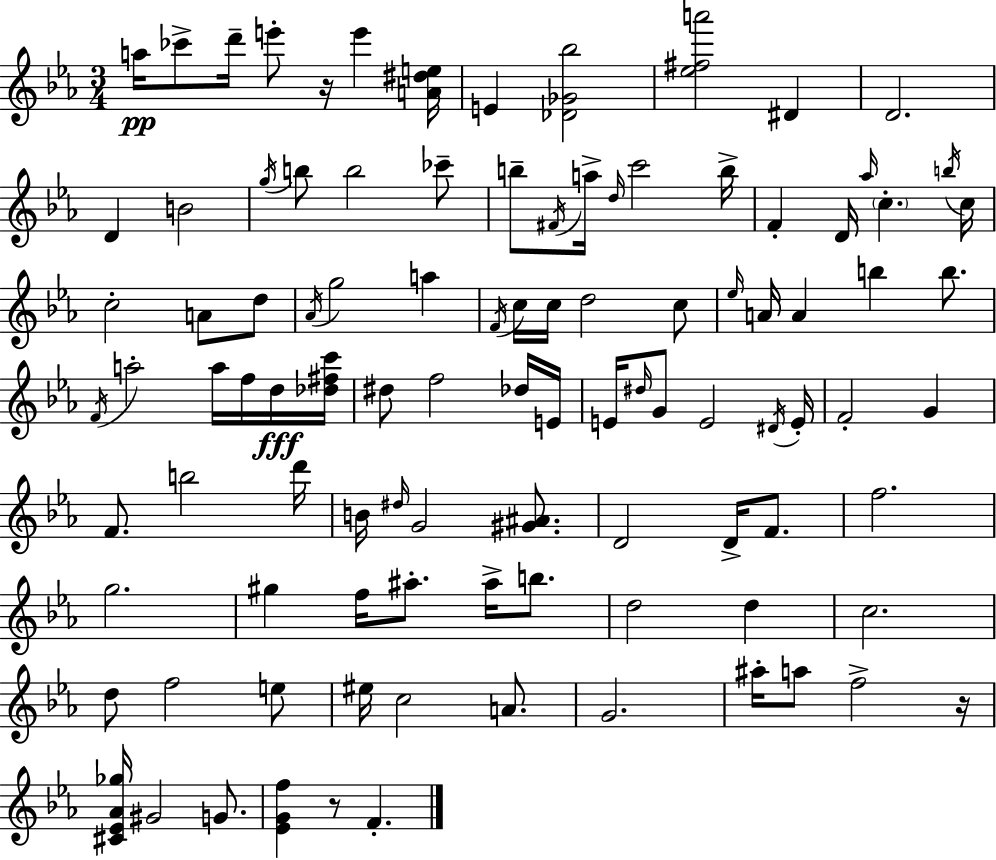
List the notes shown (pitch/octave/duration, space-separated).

A5/s Cb6/e D6/s E6/e R/s E6/q [A4,D#5,E5]/s E4/q [Db4,Gb4,Bb5]/h [Eb5,F#5,A6]/h D#4/q D4/h. D4/q B4/h {G5/s} B5/e B5/h Cb6/e B5/e {F#4/s} A5/s {D5/s} C6/h B5/s F4/q D4/s {Ab5/s} C5/q. {B5/s} C5/s C5/h A4/e D5/e {Ab4/s} G5/h A5/q {F4/s} C5/s C5/s D5/h C5/e {Eb5/s} A4/s A4/q B5/q B5/e. {F4/s} A5/h A5/s F5/s D5/s [Db5,F#5,C6]/s D#5/e F5/h Db5/s E4/s E4/s {D#5/s} G4/e E4/h {D#4/s} E4/s F4/h G4/q F4/e. B5/h D6/s B4/s {D#5/s} G4/h [G#4,A#4]/e. D4/h D4/s F4/e. F5/h. G5/h. G#5/q F5/s A#5/e. A#5/s B5/e. D5/h D5/q C5/h. D5/e F5/h E5/e E#5/s C5/h A4/e. G4/h. A#5/s A5/e F5/h R/s [C#4,Eb4,Ab4,Gb5]/s G#4/h G4/e. [Eb4,G4,F5]/q R/e F4/q.